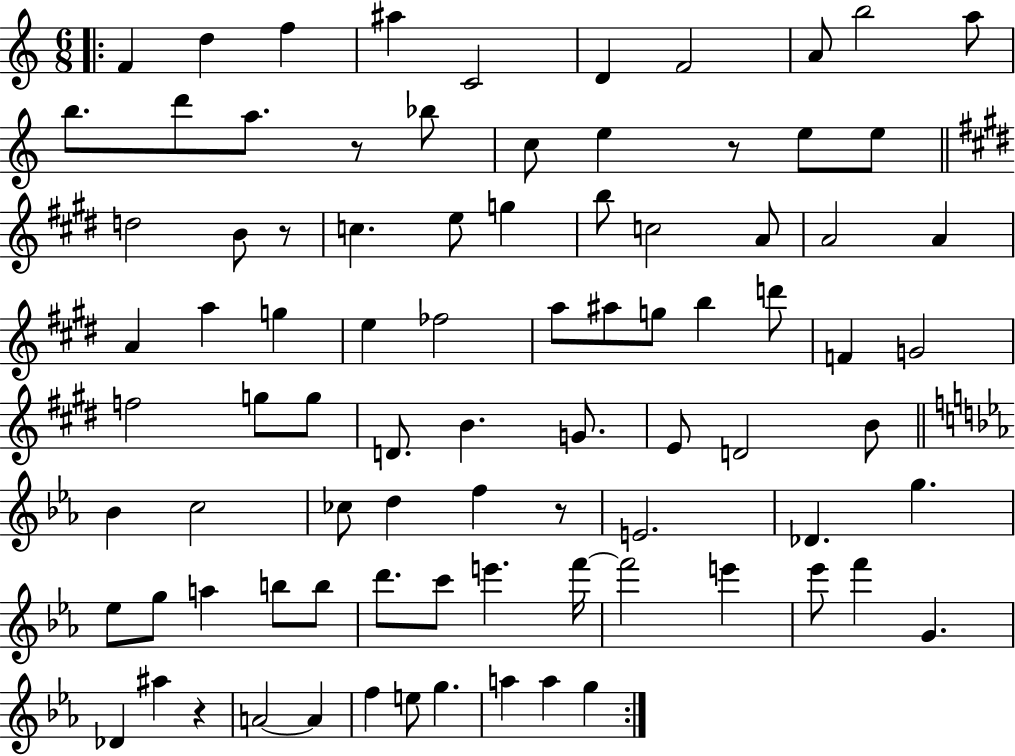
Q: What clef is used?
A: treble